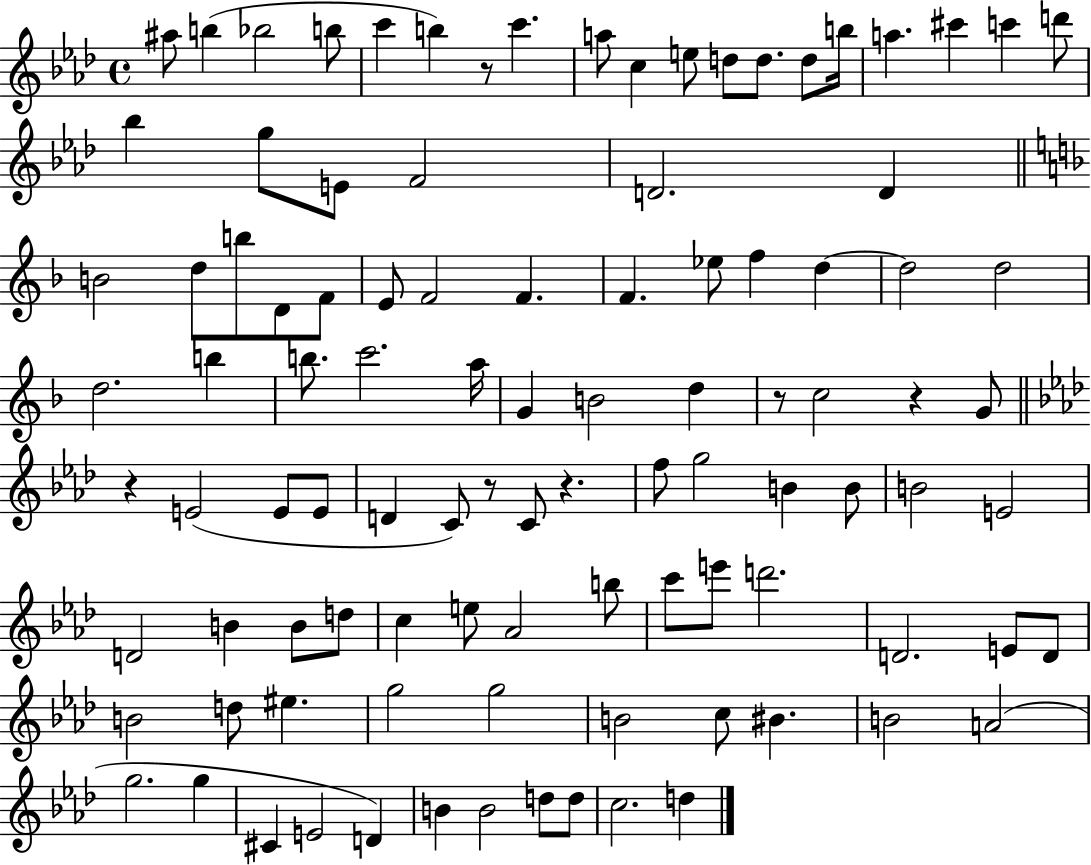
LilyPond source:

{
  \clef treble
  \time 4/4
  \defaultTimeSignature
  \key aes \major
  ais''8 b''4( bes''2 b''8 | c'''4 b''4) r8 c'''4. | a''8 c''4 e''8 d''8 d''8. d''8 b''16 | a''4. cis'''4 c'''4 d'''8 | \break bes''4 g''8 e'8 f'2 | d'2. d'4 | \bar "||" \break \key d \minor b'2 d''8 b''8 d'8 f'8 | e'8 f'2 f'4. | f'4. ees''8 f''4 d''4~ | d''2 d''2 | \break d''2. b''4 | b''8. c'''2. a''16 | g'4 b'2 d''4 | r8 c''2 r4 g'8 | \break \bar "||" \break \key aes \major r4 e'2( e'8 e'8 | d'4 c'8) r8 c'8 r4. | f''8 g''2 b'4 b'8 | b'2 e'2 | \break d'2 b'4 b'8 d''8 | c''4 e''8 aes'2 b''8 | c'''8 e'''8 d'''2. | d'2. e'8 d'8 | \break b'2 d''8 eis''4. | g''2 g''2 | b'2 c''8 bis'4. | b'2 a'2( | \break g''2. g''4 | cis'4 e'2 d'4) | b'4 b'2 d''8 d''8 | c''2. d''4 | \break \bar "|."
}